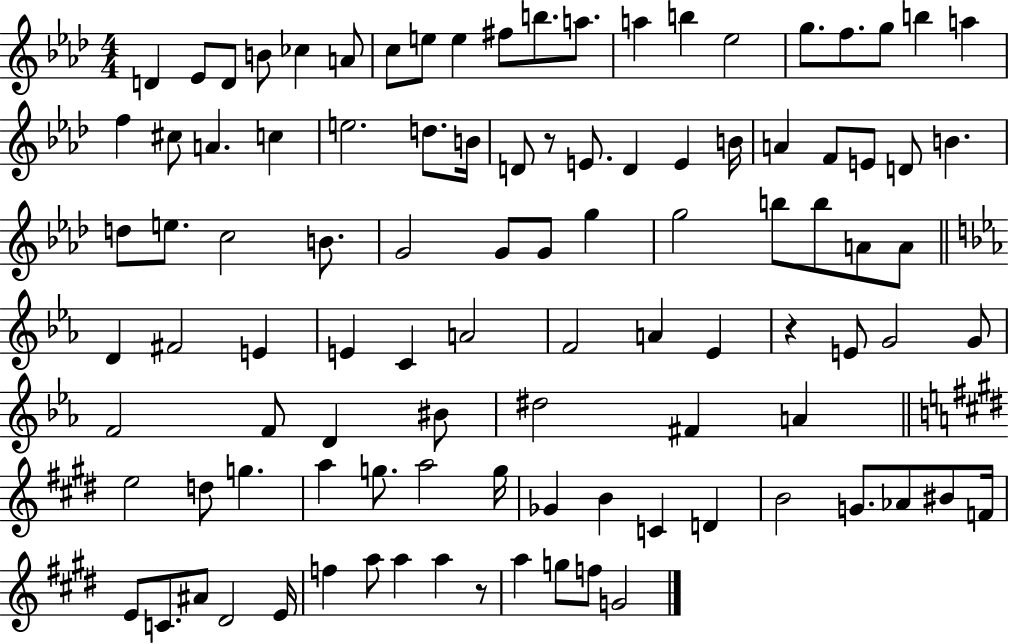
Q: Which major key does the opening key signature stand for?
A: Ab major